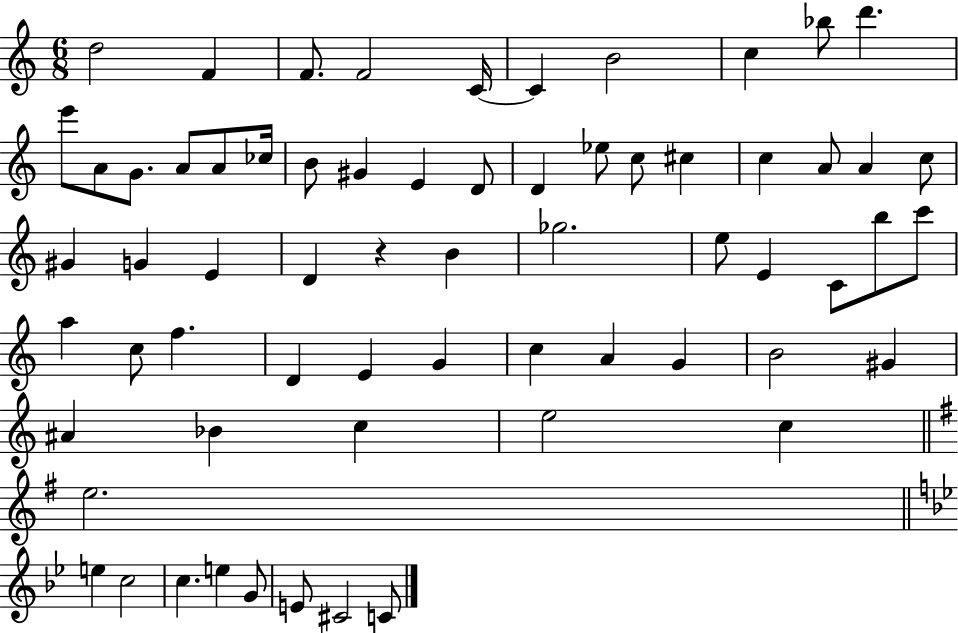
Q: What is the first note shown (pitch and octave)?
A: D5